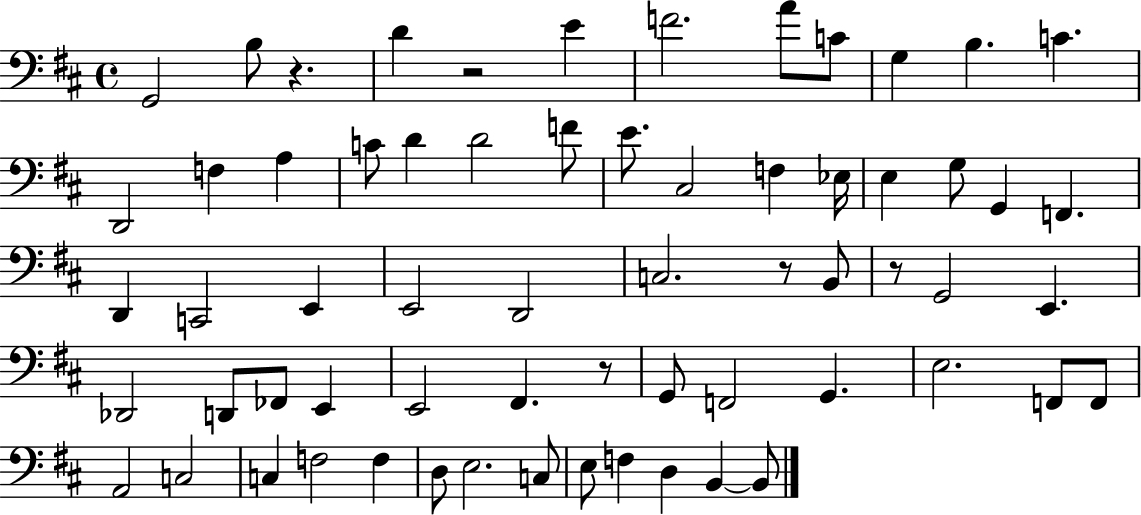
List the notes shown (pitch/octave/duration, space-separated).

G2/h B3/e R/q. D4/q R/h E4/q F4/h. A4/e C4/e G3/q B3/q. C4/q. D2/h F3/q A3/q C4/e D4/q D4/h F4/e E4/e. C#3/h F3/q Eb3/s E3/q G3/e G2/q F2/q. D2/q C2/h E2/q E2/h D2/h C3/h. R/e B2/e R/e G2/h E2/q. Db2/h D2/e Fb2/e E2/q E2/h F#2/q. R/e G2/e F2/h G2/q. E3/h. F2/e F2/e A2/h C3/h C3/q F3/h F3/q D3/e E3/h. C3/e E3/e F3/q D3/q B2/q B2/e